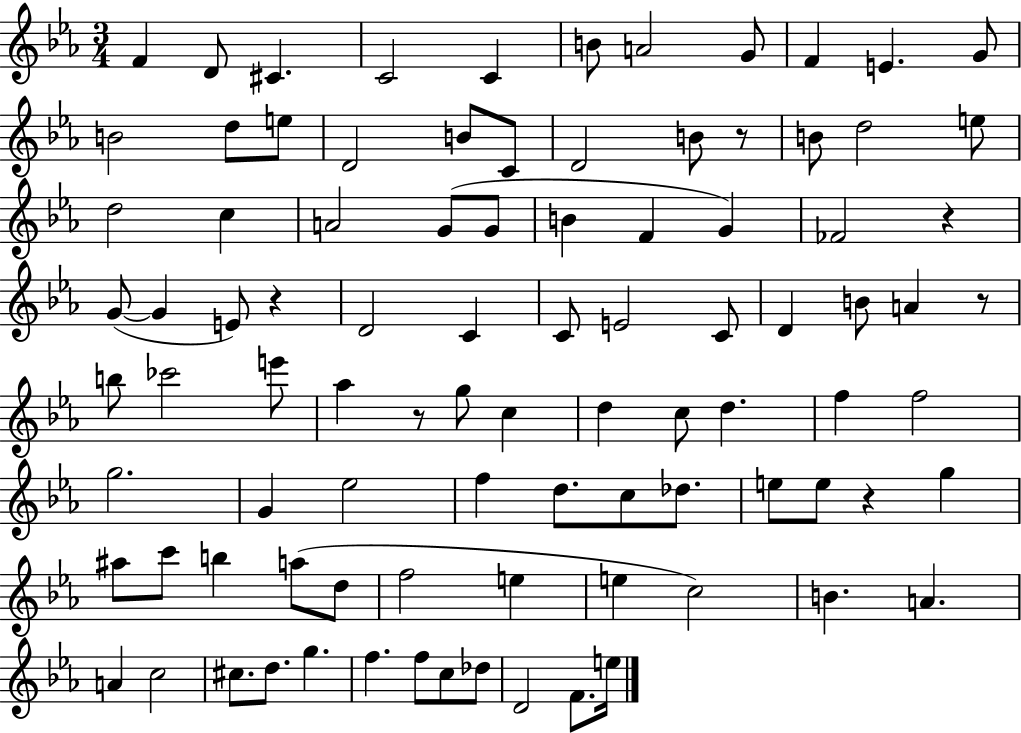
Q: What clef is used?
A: treble